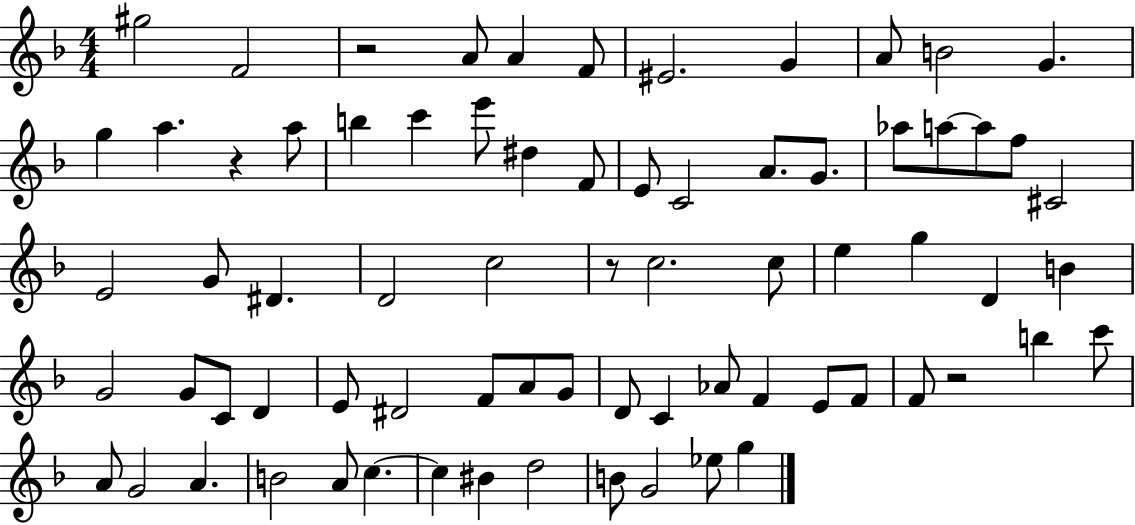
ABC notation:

X:1
T:
M:4/4
L:1/8
K:F
^g4 F4 | z4 A A2 F | ^E6 G2 | A =B4 G3 |
g2 a3 z2 a | =b2 c'2 e' ^d2 F | E C4 A3/2 G3/2 | _a =a- =a f ^C4 |
E4 G ^D3 | D4 c4 | z c6 c | e2 g2 D2 =B2 |
G4 G C D2 | E ^D4 F A G | D C2 _A F2 E F | F z4 =b2 c' |
A G4 A3 | =B4 A c3- | c2 ^B2 d4 | =B G4 _e g2 |]